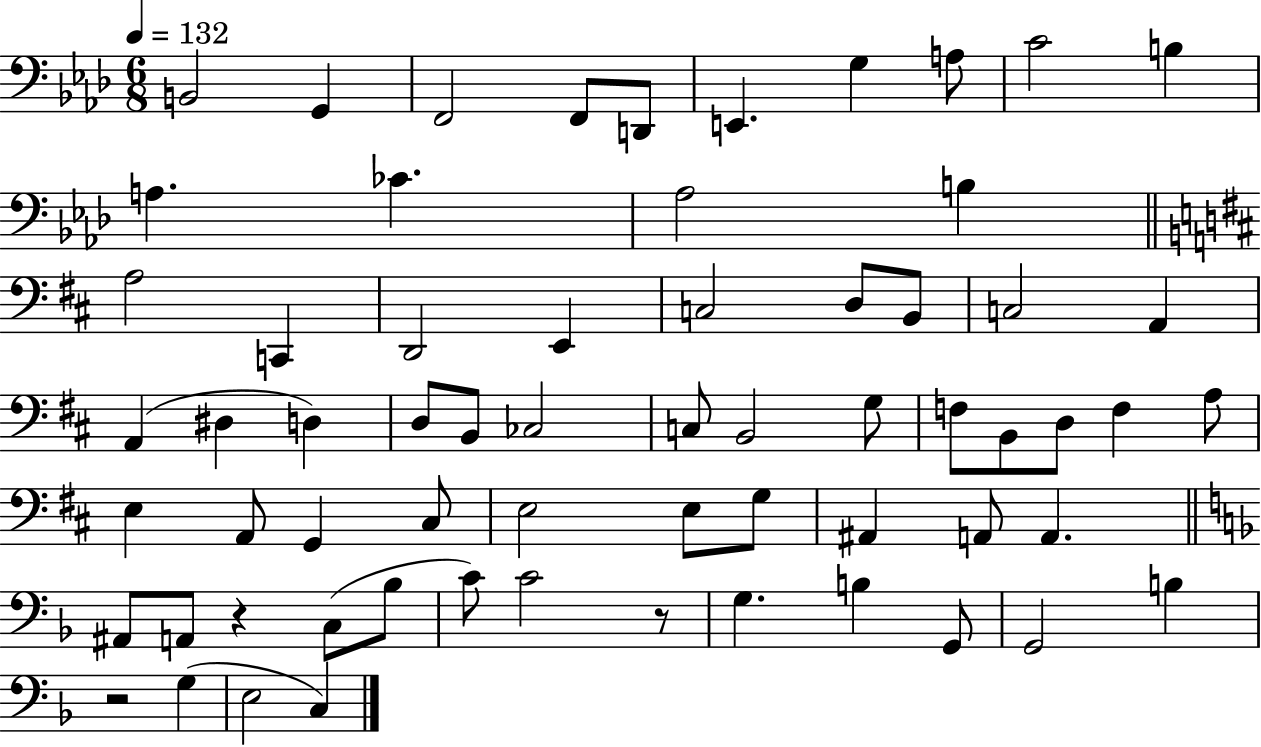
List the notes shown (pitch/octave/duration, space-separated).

B2/h G2/q F2/h F2/e D2/e E2/q. G3/q A3/e C4/h B3/q A3/q. Cb4/q. Ab3/h B3/q A3/h C2/q D2/h E2/q C3/h D3/e B2/e C3/h A2/q A2/q D#3/q D3/q D3/e B2/e Cb3/h C3/e B2/h G3/e F3/e B2/e D3/e F3/q A3/e E3/q A2/e G2/q C#3/e E3/h E3/e G3/e A#2/q A2/e A2/q. A#2/e A2/e R/q C3/e Bb3/e C4/e C4/h R/e G3/q. B3/q G2/e G2/h B3/q R/h G3/q E3/h C3/q